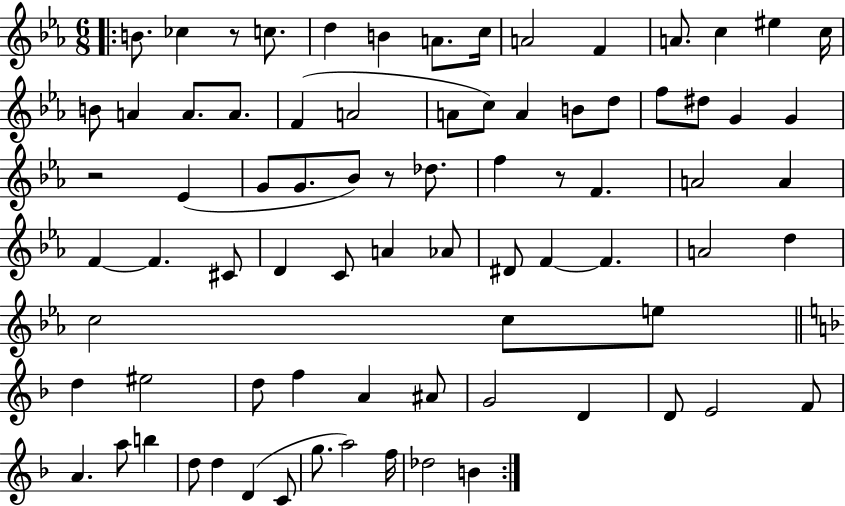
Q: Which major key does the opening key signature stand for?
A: Eb major